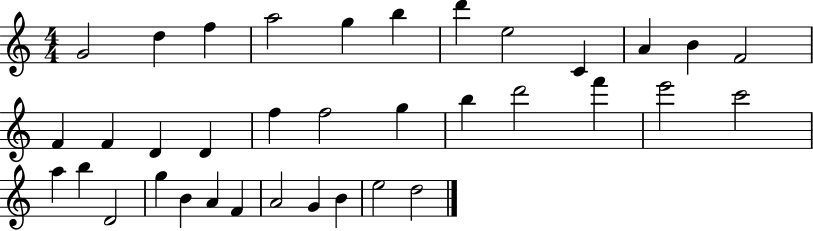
G4/h D5/q F5/q A5/h G5/q B5/q D6/q E5/h C4/q A4/q B4/q F4/h F4/q F4/q D4/q D4/q F5/q F5/h G5/q B5/q D6/h F6/q E6/h C6/h A5/q B5/q D4/h G5/q B4/q A4/q F4/q A4/h G4/q B4/q E5/h D5/h